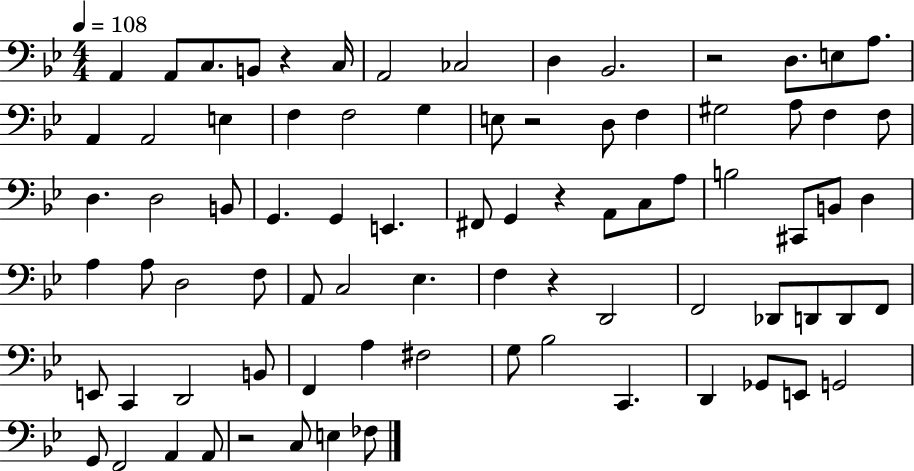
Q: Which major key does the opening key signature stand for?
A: Bb major